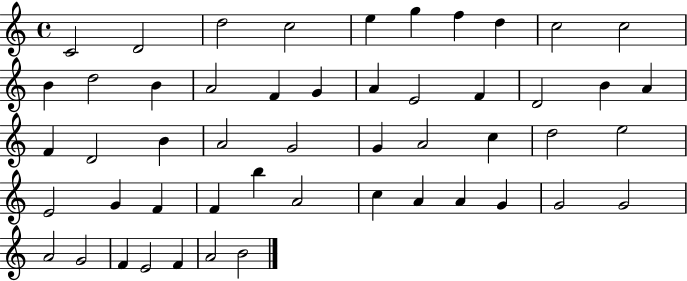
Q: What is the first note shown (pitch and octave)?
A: C4